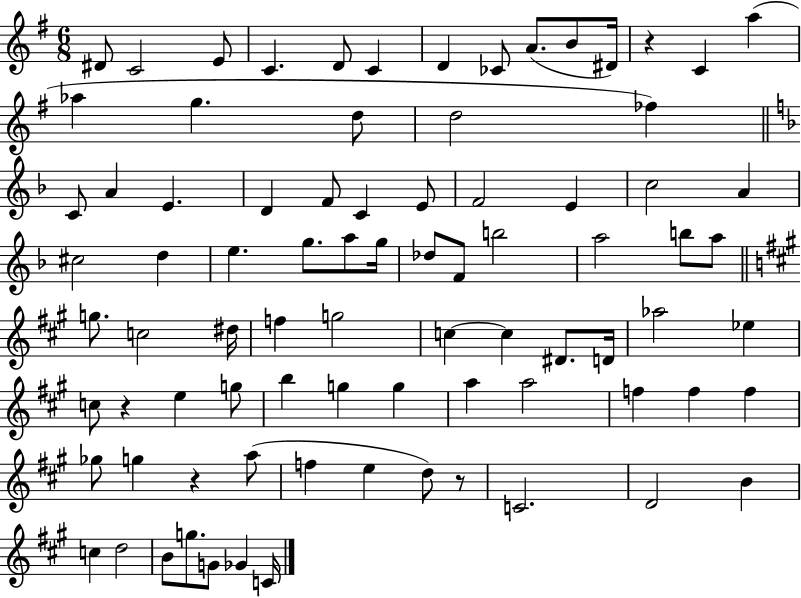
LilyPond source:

{
  \clef treble
  \numericTimeSignature
  \time 6/8
  \key g \major
  dis'8 c'2 e'8 | c'4. d'8 c'4 | d'4 ces'8 a'8.( b'8 dis'16) | r4 c'4 a''4( | \break aes''4 g''4. d''8 | d''2 fes''4) | \bar "||" \break \key d \minor c'8 a'4 e'4. | d'4 f'8 c'4 e'8 | f'2 e'4 | c''2 a'4 | \break cis''2 d''4 | e''4. g''8. a''8 g''16 | des''8 f'8 b''2 | a''2 b''8 a''8 | \break \bar "||" \break \key a \major g''8. c''2 dis''16 | f''4 g''2 | c''4~ c''4 dis'8. d'16 | aes''2 ees''4 | \break c''8 r4 e''4 g''8 | b''4 g''4 g''4 | a''4 a''2 | f''4 f''4 f''4 | \break ges''8 g''4 r4 a''8( | f''4 e''4 d''8) r8 | c'2. | d'2 b'4 | \break c''4 d''2 | b'8 g''8. g'8 ges'4 c'16 | \bar "|."
}